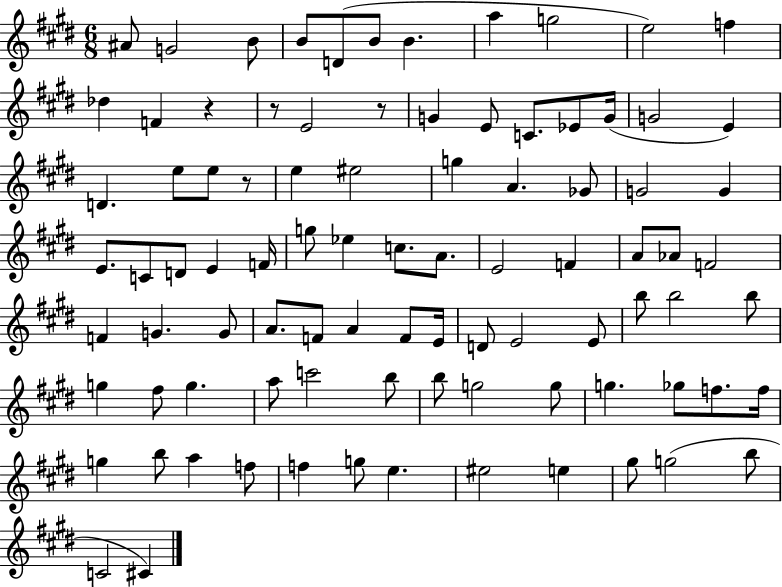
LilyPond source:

{
  \clef treble
  \numericTimeSignature
  \time 6/8
  \key e \major
  ais'8 g'2 b'8 | b'8 d'8( b'8 b'4. | a''4 g''2 | e''2) f''4 | \break des''4 f'4 r4 | r8 e'2 r8 | g'4 e'8 c'8. ees'8 g'16( | g'2 e'4) | \break d'4. e''8 e''8 r8 | e''4 eis''2 | g''4 a'4. ges'8 | g'2 g'4 | \break e'8. c'8 d'8 e'4 f'16 | g''8 ees''4 c''8. a'8. | e'2 f'4 | a'8 aes'8 f'2 | \break f'4 g'4. g'8 | a'8. f'8 a'4 f'8 e'16 | d'8 e'2 e'8 | b''8 b''2 b''8 | \break g''4 fis''8 g''4. | a''8 c'''2 b''8 | b''8 g''2 g''8 | g''4. ges''8 f''8. f''16 | \break g''4 b''8 a''4 f''8 | f''4 g''8 e''4. | eis''2 e''4 | gis''8 g''2( b''8 | \break c'2 cis'4) | \bar "|."
}